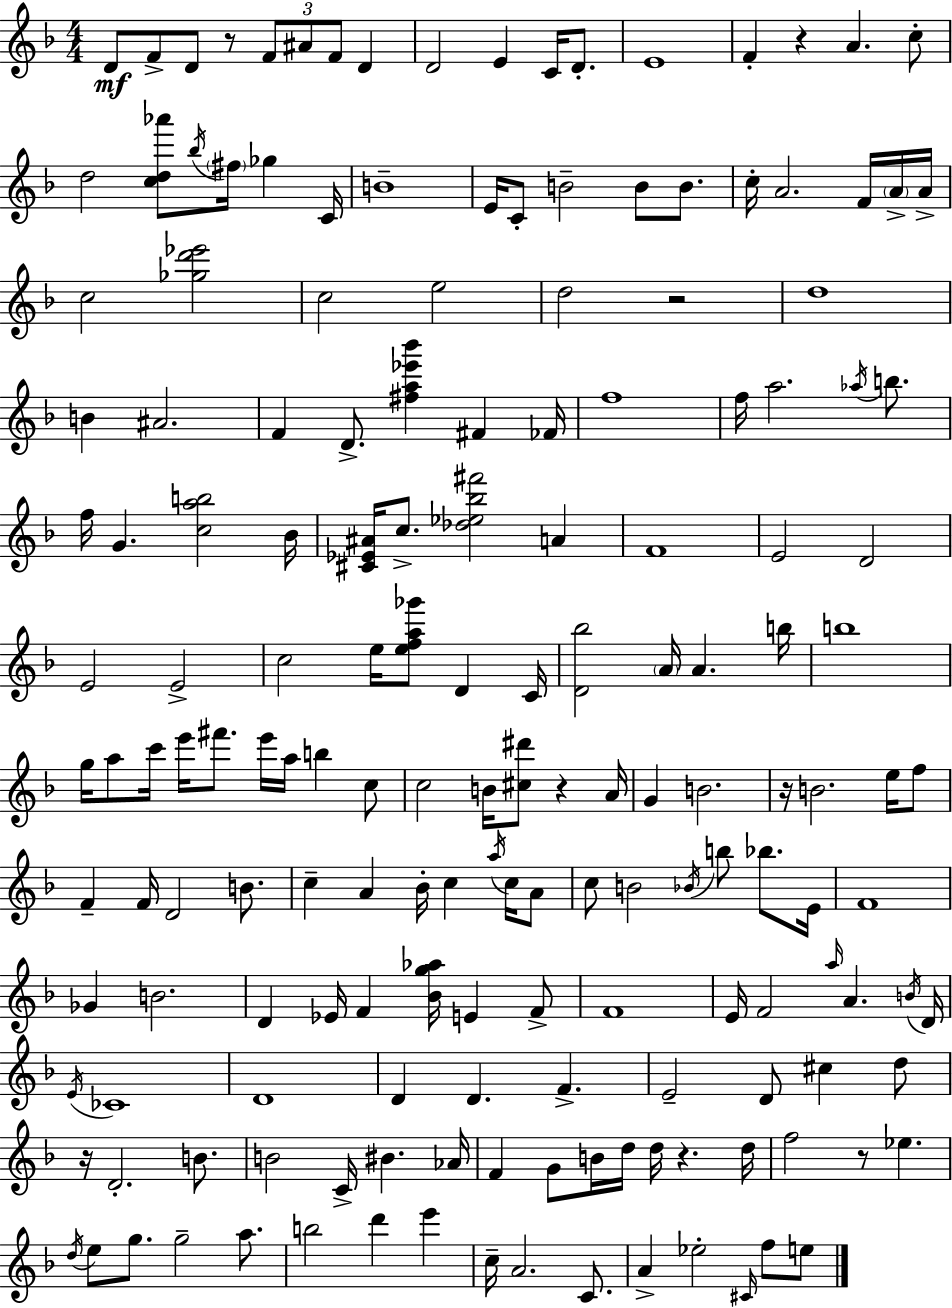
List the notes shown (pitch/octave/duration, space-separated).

D4/e F4/e D4/e R/e 3(F4/e A#4/e F4/e) D4/q D4/h E4/q C4/s D4/e. E4/w F4/q R/q A4/q. C5/e D5/h [C5,D5,Ab6]/e {Bb5/s} F#5/s Gb5/q C4/s B4/w E4/s C4/e B4/h B4/e B4/e. C5/s A4/h. F4/s A4/s A4/s C5/h [Gb5,D6,Eb6]/h C5/h E5/h D5/h R/h D5/w B4/q A#4/h. F4/q D4/e. [F#5,A5,Eb6,Bb6]/q F#4/q Fb4/s F5/w F5/s A5/h. {Ab5/s} B5/e. F5/s G4/q. [C5,A5,B5]/h Bb4/s [C#4,Eb4,A#4]/s C5/e. [Db5,Eb5,Bb5,F#6]/h A4/q F4/w E4/h D4/h E4/h E4/h C5/h E5/s [E5,F5,A5,Gb6]/e D4/q C4/s [D4,Bb5]/h A4/s A4/q. B5/s B5/w G5/s A5/e C6/s E6/s F#6/e. E6/s A5/s B5/q C5/e C5/h B4/s [C#5,D#6]/e R/q A4/s G4/q B4/h. R/s B4/h. E5/s F5/e F4/q F4/s D4/h B4/e. C5/q A4/q Bb4/s C5/q {A5/s} C5/s A4/e C5/e B4/h {Bb4/s} B5/e Bb5/e. E4/s F4/w Gb4/q B4/h. D4/q Eb4/s F4/q [Bb4,G5,Ab5]/s E4/q F4/e F4/w E4/s F4/h {A5/s} A4/q. {B4/s} D4/s {E4/s} Cb4/w D4/w D4/q D4/q. F4/q. E4/h D4/e C#5/q D5/e R/s D4/h. B4/e. B4/h C4/s B#4/q. Ab4/s F4/q G4/e B4/s D5/s D5/s R/q. D5/s F5/h R/e Eb5/q. {D5/s} E5/e G5/e. G5/h A5/e. B5/h D6/q E6/q C5/s A4/h. C4/e. A4/q Eb5/h {C#4/s} F5/e E5/e